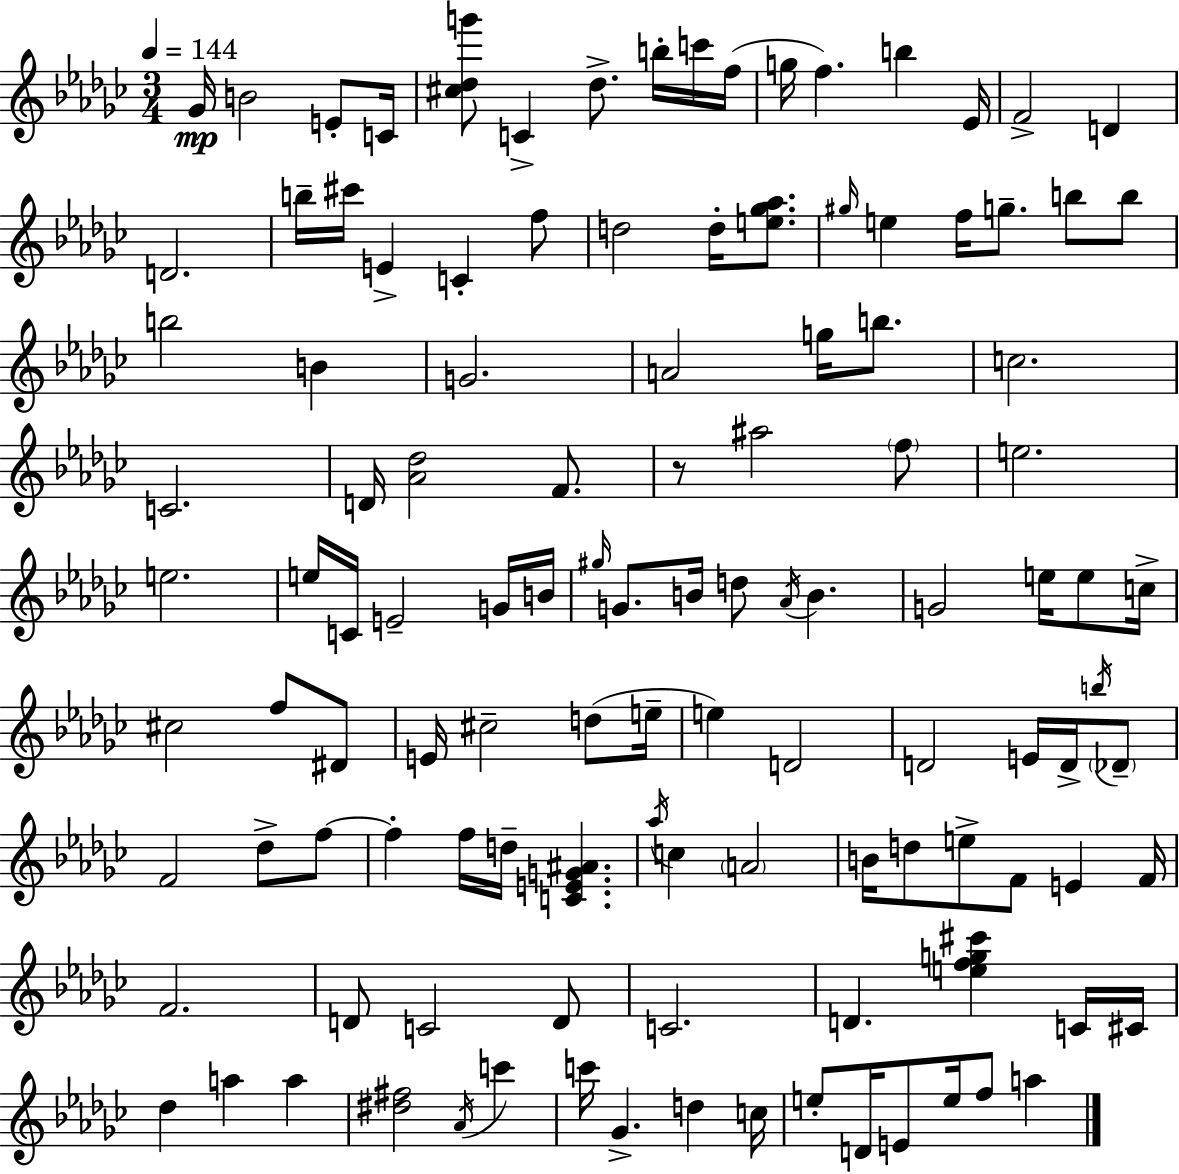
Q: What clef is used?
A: treble